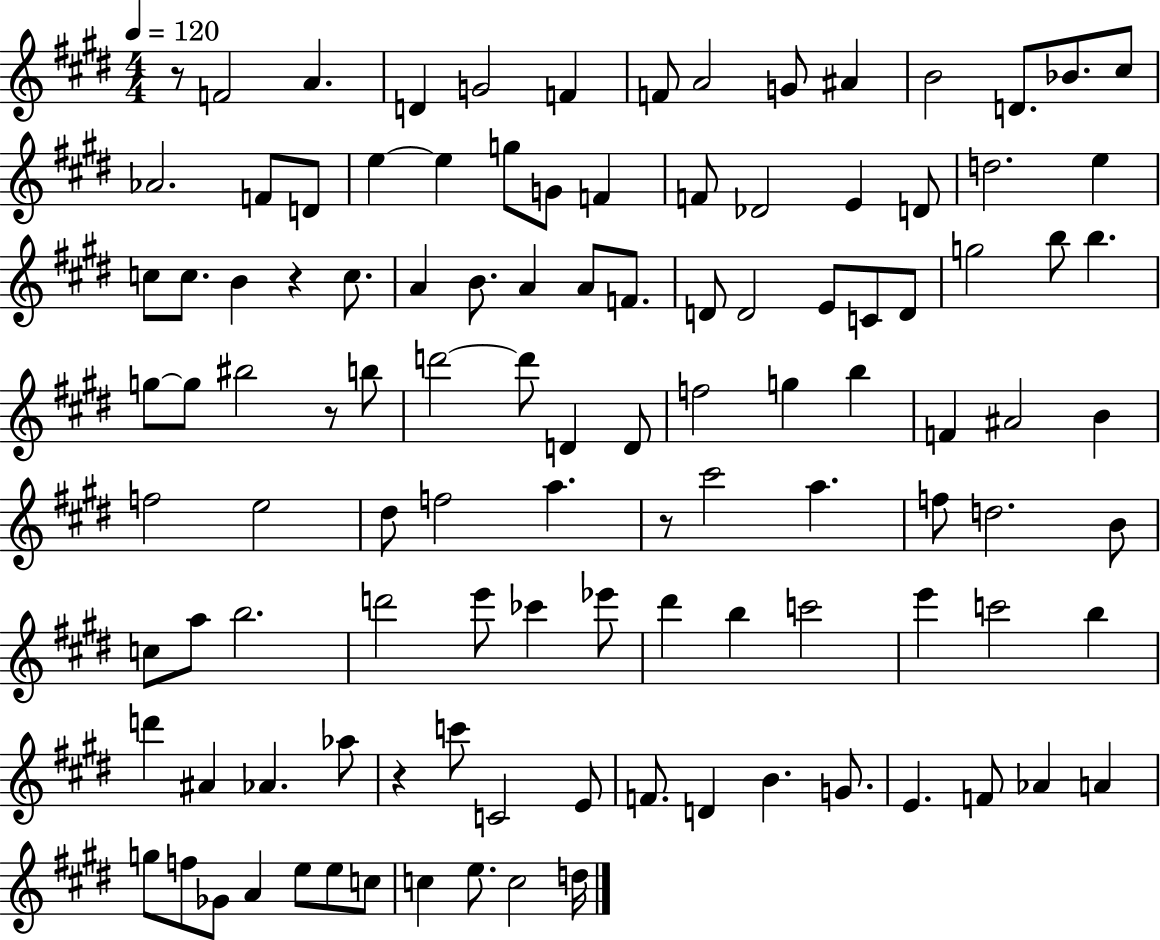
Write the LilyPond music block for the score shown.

{
  \clef treble
  \numericTimeSignature
  \time 4/4
  \key e \major
  \tempo 4 = 120
  r8 f'2 a'4. | d'4 g'2 f'4 | f'8 a'2 g'8 ais'4 | b'2 d'8. bes'8. cis''8 | \break aes'2. f'8 d'8 | e''4~ e''4 g''8 g'8 f'4 | f'8 des'2 e'4 d'8 | d''2. e''4 | \break c''8 c''8. b'4 r4 c''8. | a'4 b'8. a'4 a'8 f'8. | d'8 d'2 e'8 c'8 d'8 | g''2 b''8 b''4. | \break g''8~ g''8 bis''2 r8 b''8 | d'''2~ d'''8 d'4 d'8 | f''2 g''4 b''4 | f'4 ais'2 b'4 | \break f''2 e''2 | dis''8 f''2 a''4. | r8 cis'''2 a''4. | f''8 d''2. b'8 | \break c''8 a''8 b''2. | d'''2 e'''8 ces'''4 ees'''8 | dis'''4 b''4 c'''2 | e'''4 c'''2 b''4 | \break d'''4 ais'4 aes'4. aes''8 | r4 c'''8 c'2 e'8 | f'8. d'4 b'4. g'8. | e'4. f'8 aes'4 a'4 | \break g''8 f''8 ges'8 a'4 e''8 e''8 c''8 | c''4 e''8. c''2 d''16 | \bar "|."
}